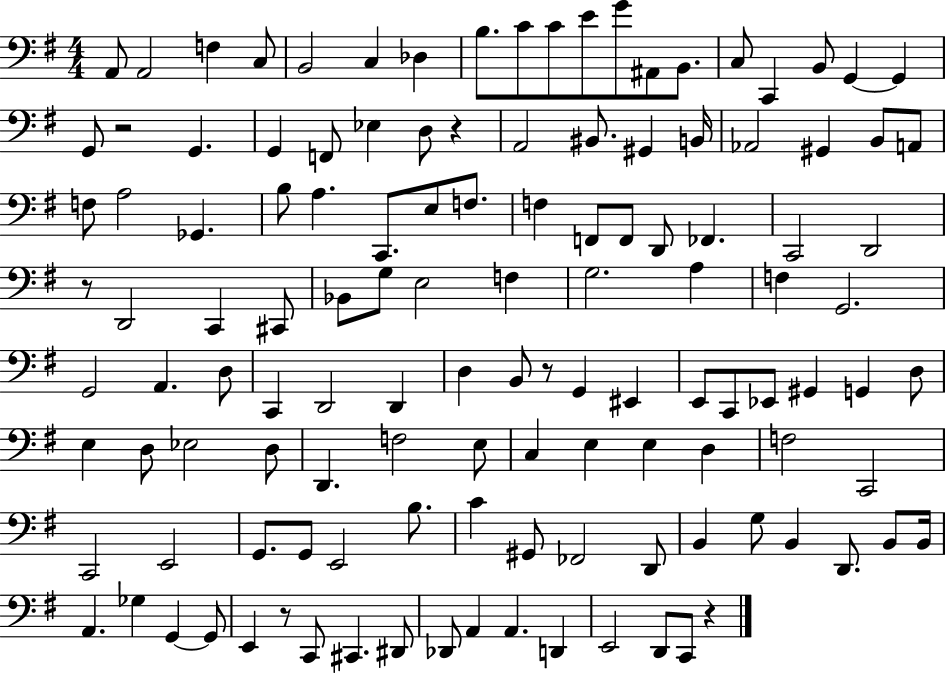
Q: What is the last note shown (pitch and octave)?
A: C2